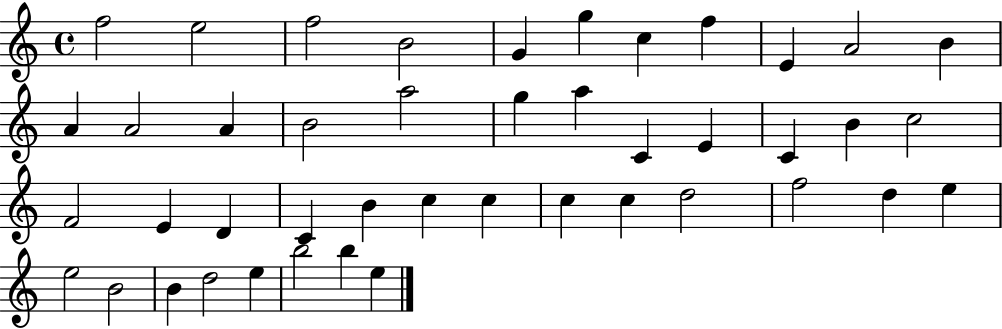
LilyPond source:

{
  \clef treble
  \time 4/4
  \defaultTimeSignature
  \key c \major
  f''2 e''2 | f''2 b'2 | g'4 g''4 c''4 f''4 | e'4 a'2 b'4 | \break a'4 a'2 a'4 | b'2 a''2 | g''4 a''4 c'4 e'4 | c'4 b'4 c''2 | \break f'2 e'4 d'4 | c'4 b'4 c''4 c''4 | c''4 c''4 d''2 | f''2 d''4 e''4 | \break e''2 b'2 | b'4 d''2 e''4 | b''2 b''4 e''4 | \bar "|."
}